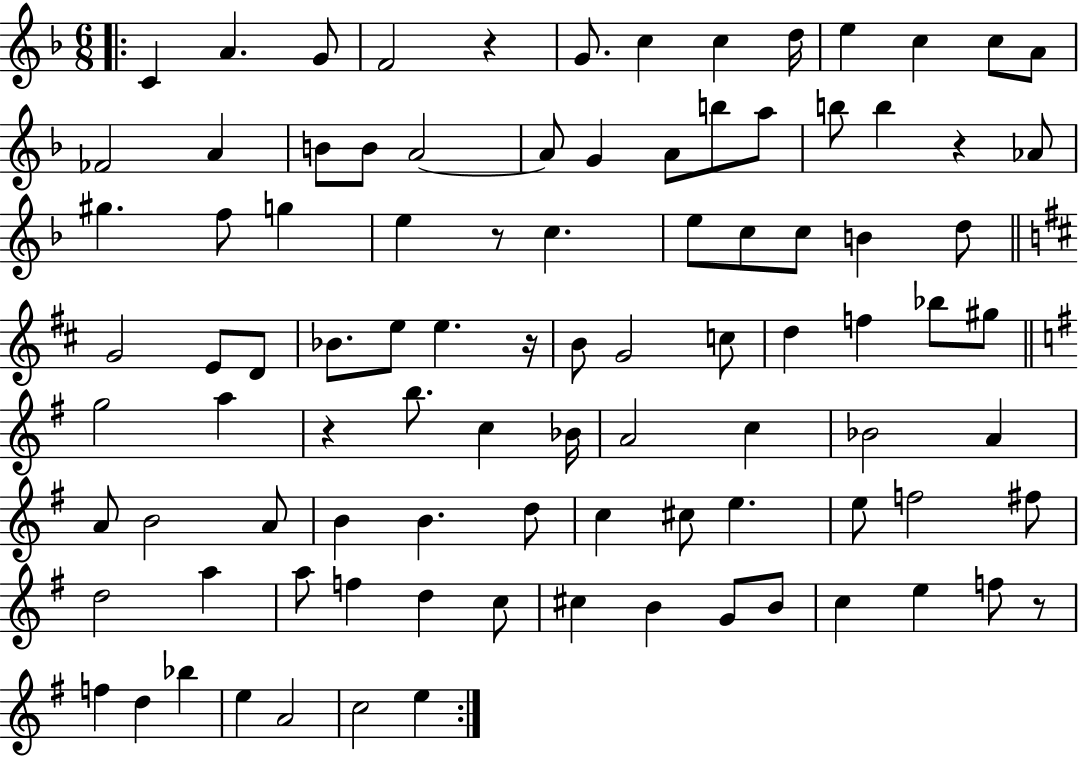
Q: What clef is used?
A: treble